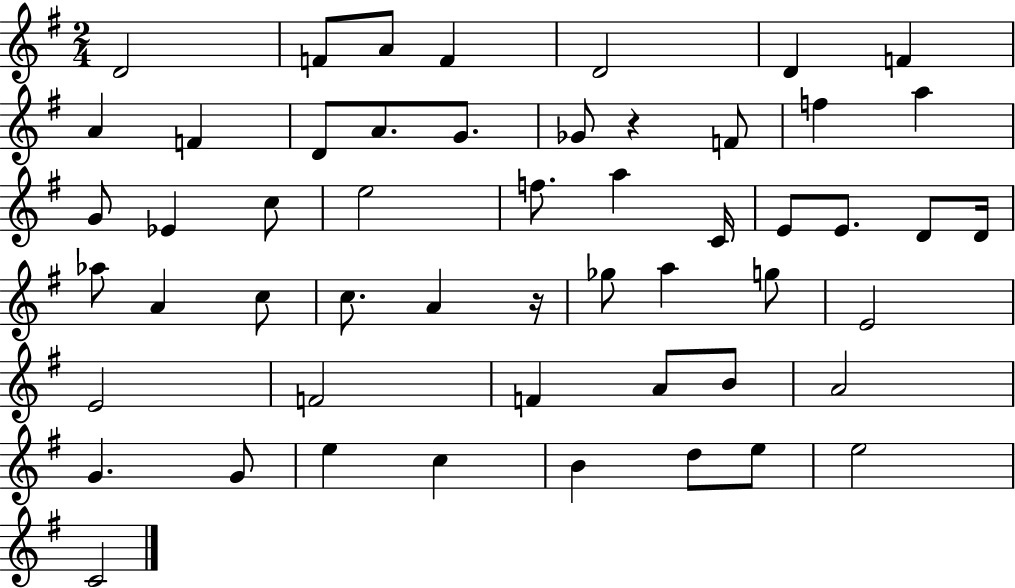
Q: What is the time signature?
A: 2/4